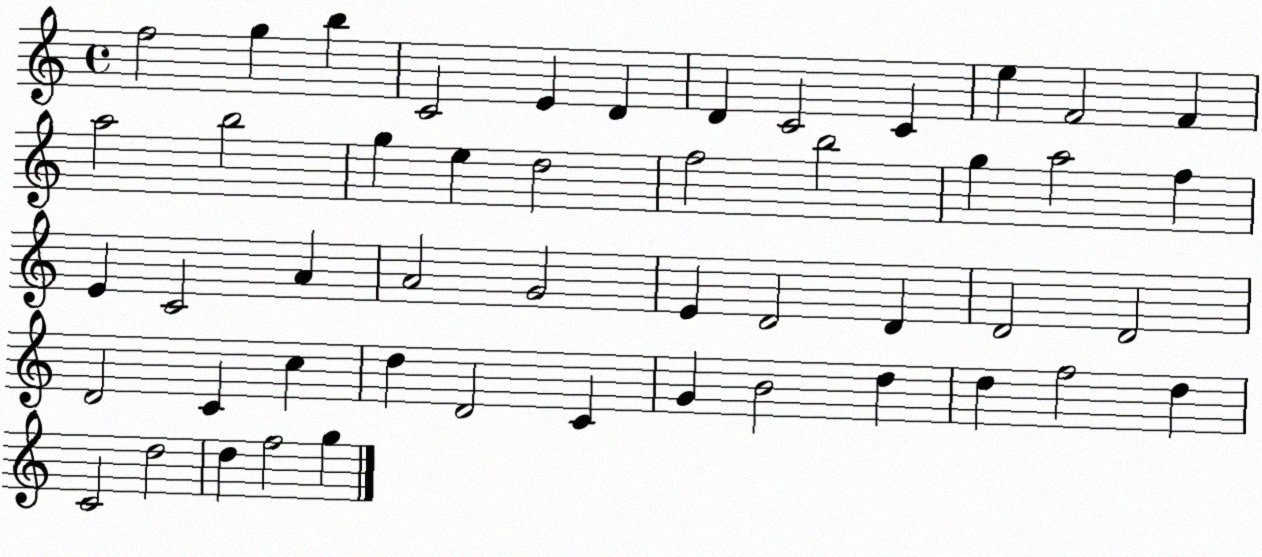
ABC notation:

X:1
T:
M:C
L:1/8
K:C
f4 g2 b2 | C4 E2 D2 | D2 C4 C2 | e2 F4 F2 |
a4 b4 | g2 e2 d4 | f4 b4 | g2 a4 f2 |
E2 C4 A2 | A4 G4 | E2 D4 D2 | D4 D4 |
D4 C2 c2 | d2 D4 C2 | G2 B4 d2 | d2 f4 d2 |
C4 d4 | d2 f4 g2 |]